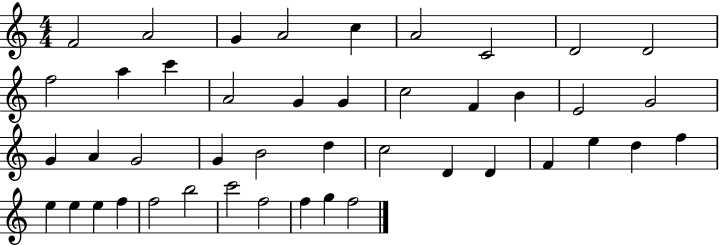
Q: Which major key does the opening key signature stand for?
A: C major